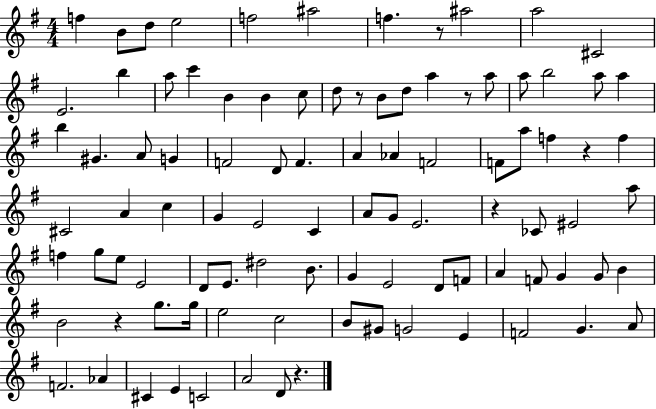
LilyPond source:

{
  \clef treble
  \numericTimeSignature
  \time 4/4
  \key g \major
  f''4 b'8 d''8 e''2 | f''2 ais''2 | f''4. r8 ais''2 | a''2 cis'2 | \break e'2. b''4 | a''8 c'''4 b'4 b'4 c''8 | d''8 r8 b'8 d''8 a''4 r8 a''8 | a''8 b''2 a''8 a''4 | \break b''4 gis'4. a'8 g'4 | f'2 d'8 f'4. | a'4 aes'4 f'2 | f'8 a''8 f''4 r4 f''4 | \break cis'2 a'4 c''4 | g'4 e'2 c'4 | a'8 g'8 e'2. | r4 ces'8 eis'2 a''8 | \break f''4 g''8 e''8 e'2 | d'8 e'8. dis''2 b'8. | g'4 e'2 d'8 f'8 | a'4 f'8 g'4 g'8 b'4 | \break b'2 r4 g''8. g''16 | e''2 c''2 | b'8 gis'8 g'2 e'4 | f'2 g'4. a'8 | \break f'2. aes'4 | cis'4 e'4 c'2 | a'2 d'8 r4. | \bar "|."
}